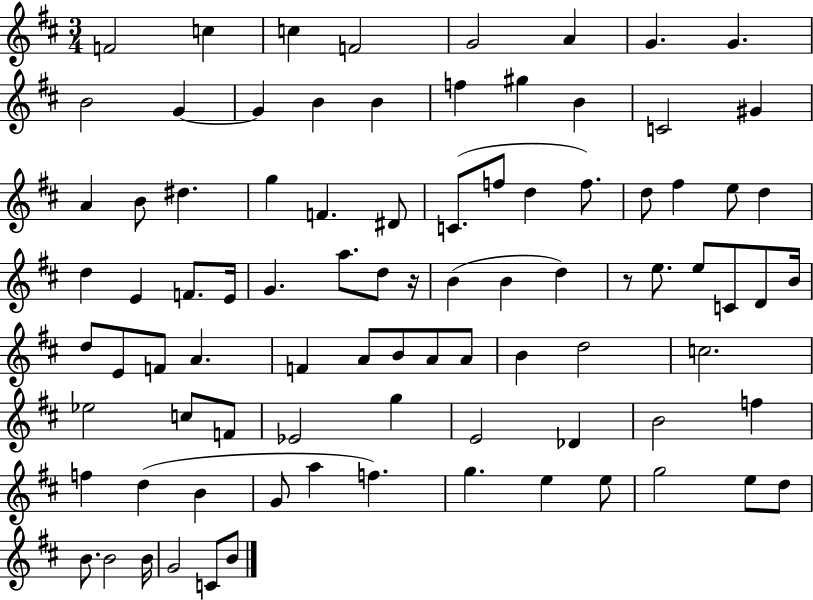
X:1
T:
M:3/4
L:1/8
K:D
=F4 =c2 | =c2 =F4 | G4 A2 | G3 G3 |
B4 G2- | G2 B2 B2 | =f2 ^g2 B2 | =C4 ^G2 |
A2 B ^d3 | g2 =F3 ^D | (=C3/2 =f d2 =f3/2) | d f2 e d2 |
d2 E2 =F3/2 E/2 | G3 a3/2 d z/2 | (B2 B2 d2) | z e3/2 e =C D B/2 |
d E =F A3 | =F2 A B A A | B2 d4 | =c6 |
_e4 =c =F | _E4 g2 | E4 _D2 | B4 =f2 |
=f2 (d2 B2 | G a2 =f3) | g3 e2 e | g4 e d |
B3/2 B4 B/2 | G4 =C B |]